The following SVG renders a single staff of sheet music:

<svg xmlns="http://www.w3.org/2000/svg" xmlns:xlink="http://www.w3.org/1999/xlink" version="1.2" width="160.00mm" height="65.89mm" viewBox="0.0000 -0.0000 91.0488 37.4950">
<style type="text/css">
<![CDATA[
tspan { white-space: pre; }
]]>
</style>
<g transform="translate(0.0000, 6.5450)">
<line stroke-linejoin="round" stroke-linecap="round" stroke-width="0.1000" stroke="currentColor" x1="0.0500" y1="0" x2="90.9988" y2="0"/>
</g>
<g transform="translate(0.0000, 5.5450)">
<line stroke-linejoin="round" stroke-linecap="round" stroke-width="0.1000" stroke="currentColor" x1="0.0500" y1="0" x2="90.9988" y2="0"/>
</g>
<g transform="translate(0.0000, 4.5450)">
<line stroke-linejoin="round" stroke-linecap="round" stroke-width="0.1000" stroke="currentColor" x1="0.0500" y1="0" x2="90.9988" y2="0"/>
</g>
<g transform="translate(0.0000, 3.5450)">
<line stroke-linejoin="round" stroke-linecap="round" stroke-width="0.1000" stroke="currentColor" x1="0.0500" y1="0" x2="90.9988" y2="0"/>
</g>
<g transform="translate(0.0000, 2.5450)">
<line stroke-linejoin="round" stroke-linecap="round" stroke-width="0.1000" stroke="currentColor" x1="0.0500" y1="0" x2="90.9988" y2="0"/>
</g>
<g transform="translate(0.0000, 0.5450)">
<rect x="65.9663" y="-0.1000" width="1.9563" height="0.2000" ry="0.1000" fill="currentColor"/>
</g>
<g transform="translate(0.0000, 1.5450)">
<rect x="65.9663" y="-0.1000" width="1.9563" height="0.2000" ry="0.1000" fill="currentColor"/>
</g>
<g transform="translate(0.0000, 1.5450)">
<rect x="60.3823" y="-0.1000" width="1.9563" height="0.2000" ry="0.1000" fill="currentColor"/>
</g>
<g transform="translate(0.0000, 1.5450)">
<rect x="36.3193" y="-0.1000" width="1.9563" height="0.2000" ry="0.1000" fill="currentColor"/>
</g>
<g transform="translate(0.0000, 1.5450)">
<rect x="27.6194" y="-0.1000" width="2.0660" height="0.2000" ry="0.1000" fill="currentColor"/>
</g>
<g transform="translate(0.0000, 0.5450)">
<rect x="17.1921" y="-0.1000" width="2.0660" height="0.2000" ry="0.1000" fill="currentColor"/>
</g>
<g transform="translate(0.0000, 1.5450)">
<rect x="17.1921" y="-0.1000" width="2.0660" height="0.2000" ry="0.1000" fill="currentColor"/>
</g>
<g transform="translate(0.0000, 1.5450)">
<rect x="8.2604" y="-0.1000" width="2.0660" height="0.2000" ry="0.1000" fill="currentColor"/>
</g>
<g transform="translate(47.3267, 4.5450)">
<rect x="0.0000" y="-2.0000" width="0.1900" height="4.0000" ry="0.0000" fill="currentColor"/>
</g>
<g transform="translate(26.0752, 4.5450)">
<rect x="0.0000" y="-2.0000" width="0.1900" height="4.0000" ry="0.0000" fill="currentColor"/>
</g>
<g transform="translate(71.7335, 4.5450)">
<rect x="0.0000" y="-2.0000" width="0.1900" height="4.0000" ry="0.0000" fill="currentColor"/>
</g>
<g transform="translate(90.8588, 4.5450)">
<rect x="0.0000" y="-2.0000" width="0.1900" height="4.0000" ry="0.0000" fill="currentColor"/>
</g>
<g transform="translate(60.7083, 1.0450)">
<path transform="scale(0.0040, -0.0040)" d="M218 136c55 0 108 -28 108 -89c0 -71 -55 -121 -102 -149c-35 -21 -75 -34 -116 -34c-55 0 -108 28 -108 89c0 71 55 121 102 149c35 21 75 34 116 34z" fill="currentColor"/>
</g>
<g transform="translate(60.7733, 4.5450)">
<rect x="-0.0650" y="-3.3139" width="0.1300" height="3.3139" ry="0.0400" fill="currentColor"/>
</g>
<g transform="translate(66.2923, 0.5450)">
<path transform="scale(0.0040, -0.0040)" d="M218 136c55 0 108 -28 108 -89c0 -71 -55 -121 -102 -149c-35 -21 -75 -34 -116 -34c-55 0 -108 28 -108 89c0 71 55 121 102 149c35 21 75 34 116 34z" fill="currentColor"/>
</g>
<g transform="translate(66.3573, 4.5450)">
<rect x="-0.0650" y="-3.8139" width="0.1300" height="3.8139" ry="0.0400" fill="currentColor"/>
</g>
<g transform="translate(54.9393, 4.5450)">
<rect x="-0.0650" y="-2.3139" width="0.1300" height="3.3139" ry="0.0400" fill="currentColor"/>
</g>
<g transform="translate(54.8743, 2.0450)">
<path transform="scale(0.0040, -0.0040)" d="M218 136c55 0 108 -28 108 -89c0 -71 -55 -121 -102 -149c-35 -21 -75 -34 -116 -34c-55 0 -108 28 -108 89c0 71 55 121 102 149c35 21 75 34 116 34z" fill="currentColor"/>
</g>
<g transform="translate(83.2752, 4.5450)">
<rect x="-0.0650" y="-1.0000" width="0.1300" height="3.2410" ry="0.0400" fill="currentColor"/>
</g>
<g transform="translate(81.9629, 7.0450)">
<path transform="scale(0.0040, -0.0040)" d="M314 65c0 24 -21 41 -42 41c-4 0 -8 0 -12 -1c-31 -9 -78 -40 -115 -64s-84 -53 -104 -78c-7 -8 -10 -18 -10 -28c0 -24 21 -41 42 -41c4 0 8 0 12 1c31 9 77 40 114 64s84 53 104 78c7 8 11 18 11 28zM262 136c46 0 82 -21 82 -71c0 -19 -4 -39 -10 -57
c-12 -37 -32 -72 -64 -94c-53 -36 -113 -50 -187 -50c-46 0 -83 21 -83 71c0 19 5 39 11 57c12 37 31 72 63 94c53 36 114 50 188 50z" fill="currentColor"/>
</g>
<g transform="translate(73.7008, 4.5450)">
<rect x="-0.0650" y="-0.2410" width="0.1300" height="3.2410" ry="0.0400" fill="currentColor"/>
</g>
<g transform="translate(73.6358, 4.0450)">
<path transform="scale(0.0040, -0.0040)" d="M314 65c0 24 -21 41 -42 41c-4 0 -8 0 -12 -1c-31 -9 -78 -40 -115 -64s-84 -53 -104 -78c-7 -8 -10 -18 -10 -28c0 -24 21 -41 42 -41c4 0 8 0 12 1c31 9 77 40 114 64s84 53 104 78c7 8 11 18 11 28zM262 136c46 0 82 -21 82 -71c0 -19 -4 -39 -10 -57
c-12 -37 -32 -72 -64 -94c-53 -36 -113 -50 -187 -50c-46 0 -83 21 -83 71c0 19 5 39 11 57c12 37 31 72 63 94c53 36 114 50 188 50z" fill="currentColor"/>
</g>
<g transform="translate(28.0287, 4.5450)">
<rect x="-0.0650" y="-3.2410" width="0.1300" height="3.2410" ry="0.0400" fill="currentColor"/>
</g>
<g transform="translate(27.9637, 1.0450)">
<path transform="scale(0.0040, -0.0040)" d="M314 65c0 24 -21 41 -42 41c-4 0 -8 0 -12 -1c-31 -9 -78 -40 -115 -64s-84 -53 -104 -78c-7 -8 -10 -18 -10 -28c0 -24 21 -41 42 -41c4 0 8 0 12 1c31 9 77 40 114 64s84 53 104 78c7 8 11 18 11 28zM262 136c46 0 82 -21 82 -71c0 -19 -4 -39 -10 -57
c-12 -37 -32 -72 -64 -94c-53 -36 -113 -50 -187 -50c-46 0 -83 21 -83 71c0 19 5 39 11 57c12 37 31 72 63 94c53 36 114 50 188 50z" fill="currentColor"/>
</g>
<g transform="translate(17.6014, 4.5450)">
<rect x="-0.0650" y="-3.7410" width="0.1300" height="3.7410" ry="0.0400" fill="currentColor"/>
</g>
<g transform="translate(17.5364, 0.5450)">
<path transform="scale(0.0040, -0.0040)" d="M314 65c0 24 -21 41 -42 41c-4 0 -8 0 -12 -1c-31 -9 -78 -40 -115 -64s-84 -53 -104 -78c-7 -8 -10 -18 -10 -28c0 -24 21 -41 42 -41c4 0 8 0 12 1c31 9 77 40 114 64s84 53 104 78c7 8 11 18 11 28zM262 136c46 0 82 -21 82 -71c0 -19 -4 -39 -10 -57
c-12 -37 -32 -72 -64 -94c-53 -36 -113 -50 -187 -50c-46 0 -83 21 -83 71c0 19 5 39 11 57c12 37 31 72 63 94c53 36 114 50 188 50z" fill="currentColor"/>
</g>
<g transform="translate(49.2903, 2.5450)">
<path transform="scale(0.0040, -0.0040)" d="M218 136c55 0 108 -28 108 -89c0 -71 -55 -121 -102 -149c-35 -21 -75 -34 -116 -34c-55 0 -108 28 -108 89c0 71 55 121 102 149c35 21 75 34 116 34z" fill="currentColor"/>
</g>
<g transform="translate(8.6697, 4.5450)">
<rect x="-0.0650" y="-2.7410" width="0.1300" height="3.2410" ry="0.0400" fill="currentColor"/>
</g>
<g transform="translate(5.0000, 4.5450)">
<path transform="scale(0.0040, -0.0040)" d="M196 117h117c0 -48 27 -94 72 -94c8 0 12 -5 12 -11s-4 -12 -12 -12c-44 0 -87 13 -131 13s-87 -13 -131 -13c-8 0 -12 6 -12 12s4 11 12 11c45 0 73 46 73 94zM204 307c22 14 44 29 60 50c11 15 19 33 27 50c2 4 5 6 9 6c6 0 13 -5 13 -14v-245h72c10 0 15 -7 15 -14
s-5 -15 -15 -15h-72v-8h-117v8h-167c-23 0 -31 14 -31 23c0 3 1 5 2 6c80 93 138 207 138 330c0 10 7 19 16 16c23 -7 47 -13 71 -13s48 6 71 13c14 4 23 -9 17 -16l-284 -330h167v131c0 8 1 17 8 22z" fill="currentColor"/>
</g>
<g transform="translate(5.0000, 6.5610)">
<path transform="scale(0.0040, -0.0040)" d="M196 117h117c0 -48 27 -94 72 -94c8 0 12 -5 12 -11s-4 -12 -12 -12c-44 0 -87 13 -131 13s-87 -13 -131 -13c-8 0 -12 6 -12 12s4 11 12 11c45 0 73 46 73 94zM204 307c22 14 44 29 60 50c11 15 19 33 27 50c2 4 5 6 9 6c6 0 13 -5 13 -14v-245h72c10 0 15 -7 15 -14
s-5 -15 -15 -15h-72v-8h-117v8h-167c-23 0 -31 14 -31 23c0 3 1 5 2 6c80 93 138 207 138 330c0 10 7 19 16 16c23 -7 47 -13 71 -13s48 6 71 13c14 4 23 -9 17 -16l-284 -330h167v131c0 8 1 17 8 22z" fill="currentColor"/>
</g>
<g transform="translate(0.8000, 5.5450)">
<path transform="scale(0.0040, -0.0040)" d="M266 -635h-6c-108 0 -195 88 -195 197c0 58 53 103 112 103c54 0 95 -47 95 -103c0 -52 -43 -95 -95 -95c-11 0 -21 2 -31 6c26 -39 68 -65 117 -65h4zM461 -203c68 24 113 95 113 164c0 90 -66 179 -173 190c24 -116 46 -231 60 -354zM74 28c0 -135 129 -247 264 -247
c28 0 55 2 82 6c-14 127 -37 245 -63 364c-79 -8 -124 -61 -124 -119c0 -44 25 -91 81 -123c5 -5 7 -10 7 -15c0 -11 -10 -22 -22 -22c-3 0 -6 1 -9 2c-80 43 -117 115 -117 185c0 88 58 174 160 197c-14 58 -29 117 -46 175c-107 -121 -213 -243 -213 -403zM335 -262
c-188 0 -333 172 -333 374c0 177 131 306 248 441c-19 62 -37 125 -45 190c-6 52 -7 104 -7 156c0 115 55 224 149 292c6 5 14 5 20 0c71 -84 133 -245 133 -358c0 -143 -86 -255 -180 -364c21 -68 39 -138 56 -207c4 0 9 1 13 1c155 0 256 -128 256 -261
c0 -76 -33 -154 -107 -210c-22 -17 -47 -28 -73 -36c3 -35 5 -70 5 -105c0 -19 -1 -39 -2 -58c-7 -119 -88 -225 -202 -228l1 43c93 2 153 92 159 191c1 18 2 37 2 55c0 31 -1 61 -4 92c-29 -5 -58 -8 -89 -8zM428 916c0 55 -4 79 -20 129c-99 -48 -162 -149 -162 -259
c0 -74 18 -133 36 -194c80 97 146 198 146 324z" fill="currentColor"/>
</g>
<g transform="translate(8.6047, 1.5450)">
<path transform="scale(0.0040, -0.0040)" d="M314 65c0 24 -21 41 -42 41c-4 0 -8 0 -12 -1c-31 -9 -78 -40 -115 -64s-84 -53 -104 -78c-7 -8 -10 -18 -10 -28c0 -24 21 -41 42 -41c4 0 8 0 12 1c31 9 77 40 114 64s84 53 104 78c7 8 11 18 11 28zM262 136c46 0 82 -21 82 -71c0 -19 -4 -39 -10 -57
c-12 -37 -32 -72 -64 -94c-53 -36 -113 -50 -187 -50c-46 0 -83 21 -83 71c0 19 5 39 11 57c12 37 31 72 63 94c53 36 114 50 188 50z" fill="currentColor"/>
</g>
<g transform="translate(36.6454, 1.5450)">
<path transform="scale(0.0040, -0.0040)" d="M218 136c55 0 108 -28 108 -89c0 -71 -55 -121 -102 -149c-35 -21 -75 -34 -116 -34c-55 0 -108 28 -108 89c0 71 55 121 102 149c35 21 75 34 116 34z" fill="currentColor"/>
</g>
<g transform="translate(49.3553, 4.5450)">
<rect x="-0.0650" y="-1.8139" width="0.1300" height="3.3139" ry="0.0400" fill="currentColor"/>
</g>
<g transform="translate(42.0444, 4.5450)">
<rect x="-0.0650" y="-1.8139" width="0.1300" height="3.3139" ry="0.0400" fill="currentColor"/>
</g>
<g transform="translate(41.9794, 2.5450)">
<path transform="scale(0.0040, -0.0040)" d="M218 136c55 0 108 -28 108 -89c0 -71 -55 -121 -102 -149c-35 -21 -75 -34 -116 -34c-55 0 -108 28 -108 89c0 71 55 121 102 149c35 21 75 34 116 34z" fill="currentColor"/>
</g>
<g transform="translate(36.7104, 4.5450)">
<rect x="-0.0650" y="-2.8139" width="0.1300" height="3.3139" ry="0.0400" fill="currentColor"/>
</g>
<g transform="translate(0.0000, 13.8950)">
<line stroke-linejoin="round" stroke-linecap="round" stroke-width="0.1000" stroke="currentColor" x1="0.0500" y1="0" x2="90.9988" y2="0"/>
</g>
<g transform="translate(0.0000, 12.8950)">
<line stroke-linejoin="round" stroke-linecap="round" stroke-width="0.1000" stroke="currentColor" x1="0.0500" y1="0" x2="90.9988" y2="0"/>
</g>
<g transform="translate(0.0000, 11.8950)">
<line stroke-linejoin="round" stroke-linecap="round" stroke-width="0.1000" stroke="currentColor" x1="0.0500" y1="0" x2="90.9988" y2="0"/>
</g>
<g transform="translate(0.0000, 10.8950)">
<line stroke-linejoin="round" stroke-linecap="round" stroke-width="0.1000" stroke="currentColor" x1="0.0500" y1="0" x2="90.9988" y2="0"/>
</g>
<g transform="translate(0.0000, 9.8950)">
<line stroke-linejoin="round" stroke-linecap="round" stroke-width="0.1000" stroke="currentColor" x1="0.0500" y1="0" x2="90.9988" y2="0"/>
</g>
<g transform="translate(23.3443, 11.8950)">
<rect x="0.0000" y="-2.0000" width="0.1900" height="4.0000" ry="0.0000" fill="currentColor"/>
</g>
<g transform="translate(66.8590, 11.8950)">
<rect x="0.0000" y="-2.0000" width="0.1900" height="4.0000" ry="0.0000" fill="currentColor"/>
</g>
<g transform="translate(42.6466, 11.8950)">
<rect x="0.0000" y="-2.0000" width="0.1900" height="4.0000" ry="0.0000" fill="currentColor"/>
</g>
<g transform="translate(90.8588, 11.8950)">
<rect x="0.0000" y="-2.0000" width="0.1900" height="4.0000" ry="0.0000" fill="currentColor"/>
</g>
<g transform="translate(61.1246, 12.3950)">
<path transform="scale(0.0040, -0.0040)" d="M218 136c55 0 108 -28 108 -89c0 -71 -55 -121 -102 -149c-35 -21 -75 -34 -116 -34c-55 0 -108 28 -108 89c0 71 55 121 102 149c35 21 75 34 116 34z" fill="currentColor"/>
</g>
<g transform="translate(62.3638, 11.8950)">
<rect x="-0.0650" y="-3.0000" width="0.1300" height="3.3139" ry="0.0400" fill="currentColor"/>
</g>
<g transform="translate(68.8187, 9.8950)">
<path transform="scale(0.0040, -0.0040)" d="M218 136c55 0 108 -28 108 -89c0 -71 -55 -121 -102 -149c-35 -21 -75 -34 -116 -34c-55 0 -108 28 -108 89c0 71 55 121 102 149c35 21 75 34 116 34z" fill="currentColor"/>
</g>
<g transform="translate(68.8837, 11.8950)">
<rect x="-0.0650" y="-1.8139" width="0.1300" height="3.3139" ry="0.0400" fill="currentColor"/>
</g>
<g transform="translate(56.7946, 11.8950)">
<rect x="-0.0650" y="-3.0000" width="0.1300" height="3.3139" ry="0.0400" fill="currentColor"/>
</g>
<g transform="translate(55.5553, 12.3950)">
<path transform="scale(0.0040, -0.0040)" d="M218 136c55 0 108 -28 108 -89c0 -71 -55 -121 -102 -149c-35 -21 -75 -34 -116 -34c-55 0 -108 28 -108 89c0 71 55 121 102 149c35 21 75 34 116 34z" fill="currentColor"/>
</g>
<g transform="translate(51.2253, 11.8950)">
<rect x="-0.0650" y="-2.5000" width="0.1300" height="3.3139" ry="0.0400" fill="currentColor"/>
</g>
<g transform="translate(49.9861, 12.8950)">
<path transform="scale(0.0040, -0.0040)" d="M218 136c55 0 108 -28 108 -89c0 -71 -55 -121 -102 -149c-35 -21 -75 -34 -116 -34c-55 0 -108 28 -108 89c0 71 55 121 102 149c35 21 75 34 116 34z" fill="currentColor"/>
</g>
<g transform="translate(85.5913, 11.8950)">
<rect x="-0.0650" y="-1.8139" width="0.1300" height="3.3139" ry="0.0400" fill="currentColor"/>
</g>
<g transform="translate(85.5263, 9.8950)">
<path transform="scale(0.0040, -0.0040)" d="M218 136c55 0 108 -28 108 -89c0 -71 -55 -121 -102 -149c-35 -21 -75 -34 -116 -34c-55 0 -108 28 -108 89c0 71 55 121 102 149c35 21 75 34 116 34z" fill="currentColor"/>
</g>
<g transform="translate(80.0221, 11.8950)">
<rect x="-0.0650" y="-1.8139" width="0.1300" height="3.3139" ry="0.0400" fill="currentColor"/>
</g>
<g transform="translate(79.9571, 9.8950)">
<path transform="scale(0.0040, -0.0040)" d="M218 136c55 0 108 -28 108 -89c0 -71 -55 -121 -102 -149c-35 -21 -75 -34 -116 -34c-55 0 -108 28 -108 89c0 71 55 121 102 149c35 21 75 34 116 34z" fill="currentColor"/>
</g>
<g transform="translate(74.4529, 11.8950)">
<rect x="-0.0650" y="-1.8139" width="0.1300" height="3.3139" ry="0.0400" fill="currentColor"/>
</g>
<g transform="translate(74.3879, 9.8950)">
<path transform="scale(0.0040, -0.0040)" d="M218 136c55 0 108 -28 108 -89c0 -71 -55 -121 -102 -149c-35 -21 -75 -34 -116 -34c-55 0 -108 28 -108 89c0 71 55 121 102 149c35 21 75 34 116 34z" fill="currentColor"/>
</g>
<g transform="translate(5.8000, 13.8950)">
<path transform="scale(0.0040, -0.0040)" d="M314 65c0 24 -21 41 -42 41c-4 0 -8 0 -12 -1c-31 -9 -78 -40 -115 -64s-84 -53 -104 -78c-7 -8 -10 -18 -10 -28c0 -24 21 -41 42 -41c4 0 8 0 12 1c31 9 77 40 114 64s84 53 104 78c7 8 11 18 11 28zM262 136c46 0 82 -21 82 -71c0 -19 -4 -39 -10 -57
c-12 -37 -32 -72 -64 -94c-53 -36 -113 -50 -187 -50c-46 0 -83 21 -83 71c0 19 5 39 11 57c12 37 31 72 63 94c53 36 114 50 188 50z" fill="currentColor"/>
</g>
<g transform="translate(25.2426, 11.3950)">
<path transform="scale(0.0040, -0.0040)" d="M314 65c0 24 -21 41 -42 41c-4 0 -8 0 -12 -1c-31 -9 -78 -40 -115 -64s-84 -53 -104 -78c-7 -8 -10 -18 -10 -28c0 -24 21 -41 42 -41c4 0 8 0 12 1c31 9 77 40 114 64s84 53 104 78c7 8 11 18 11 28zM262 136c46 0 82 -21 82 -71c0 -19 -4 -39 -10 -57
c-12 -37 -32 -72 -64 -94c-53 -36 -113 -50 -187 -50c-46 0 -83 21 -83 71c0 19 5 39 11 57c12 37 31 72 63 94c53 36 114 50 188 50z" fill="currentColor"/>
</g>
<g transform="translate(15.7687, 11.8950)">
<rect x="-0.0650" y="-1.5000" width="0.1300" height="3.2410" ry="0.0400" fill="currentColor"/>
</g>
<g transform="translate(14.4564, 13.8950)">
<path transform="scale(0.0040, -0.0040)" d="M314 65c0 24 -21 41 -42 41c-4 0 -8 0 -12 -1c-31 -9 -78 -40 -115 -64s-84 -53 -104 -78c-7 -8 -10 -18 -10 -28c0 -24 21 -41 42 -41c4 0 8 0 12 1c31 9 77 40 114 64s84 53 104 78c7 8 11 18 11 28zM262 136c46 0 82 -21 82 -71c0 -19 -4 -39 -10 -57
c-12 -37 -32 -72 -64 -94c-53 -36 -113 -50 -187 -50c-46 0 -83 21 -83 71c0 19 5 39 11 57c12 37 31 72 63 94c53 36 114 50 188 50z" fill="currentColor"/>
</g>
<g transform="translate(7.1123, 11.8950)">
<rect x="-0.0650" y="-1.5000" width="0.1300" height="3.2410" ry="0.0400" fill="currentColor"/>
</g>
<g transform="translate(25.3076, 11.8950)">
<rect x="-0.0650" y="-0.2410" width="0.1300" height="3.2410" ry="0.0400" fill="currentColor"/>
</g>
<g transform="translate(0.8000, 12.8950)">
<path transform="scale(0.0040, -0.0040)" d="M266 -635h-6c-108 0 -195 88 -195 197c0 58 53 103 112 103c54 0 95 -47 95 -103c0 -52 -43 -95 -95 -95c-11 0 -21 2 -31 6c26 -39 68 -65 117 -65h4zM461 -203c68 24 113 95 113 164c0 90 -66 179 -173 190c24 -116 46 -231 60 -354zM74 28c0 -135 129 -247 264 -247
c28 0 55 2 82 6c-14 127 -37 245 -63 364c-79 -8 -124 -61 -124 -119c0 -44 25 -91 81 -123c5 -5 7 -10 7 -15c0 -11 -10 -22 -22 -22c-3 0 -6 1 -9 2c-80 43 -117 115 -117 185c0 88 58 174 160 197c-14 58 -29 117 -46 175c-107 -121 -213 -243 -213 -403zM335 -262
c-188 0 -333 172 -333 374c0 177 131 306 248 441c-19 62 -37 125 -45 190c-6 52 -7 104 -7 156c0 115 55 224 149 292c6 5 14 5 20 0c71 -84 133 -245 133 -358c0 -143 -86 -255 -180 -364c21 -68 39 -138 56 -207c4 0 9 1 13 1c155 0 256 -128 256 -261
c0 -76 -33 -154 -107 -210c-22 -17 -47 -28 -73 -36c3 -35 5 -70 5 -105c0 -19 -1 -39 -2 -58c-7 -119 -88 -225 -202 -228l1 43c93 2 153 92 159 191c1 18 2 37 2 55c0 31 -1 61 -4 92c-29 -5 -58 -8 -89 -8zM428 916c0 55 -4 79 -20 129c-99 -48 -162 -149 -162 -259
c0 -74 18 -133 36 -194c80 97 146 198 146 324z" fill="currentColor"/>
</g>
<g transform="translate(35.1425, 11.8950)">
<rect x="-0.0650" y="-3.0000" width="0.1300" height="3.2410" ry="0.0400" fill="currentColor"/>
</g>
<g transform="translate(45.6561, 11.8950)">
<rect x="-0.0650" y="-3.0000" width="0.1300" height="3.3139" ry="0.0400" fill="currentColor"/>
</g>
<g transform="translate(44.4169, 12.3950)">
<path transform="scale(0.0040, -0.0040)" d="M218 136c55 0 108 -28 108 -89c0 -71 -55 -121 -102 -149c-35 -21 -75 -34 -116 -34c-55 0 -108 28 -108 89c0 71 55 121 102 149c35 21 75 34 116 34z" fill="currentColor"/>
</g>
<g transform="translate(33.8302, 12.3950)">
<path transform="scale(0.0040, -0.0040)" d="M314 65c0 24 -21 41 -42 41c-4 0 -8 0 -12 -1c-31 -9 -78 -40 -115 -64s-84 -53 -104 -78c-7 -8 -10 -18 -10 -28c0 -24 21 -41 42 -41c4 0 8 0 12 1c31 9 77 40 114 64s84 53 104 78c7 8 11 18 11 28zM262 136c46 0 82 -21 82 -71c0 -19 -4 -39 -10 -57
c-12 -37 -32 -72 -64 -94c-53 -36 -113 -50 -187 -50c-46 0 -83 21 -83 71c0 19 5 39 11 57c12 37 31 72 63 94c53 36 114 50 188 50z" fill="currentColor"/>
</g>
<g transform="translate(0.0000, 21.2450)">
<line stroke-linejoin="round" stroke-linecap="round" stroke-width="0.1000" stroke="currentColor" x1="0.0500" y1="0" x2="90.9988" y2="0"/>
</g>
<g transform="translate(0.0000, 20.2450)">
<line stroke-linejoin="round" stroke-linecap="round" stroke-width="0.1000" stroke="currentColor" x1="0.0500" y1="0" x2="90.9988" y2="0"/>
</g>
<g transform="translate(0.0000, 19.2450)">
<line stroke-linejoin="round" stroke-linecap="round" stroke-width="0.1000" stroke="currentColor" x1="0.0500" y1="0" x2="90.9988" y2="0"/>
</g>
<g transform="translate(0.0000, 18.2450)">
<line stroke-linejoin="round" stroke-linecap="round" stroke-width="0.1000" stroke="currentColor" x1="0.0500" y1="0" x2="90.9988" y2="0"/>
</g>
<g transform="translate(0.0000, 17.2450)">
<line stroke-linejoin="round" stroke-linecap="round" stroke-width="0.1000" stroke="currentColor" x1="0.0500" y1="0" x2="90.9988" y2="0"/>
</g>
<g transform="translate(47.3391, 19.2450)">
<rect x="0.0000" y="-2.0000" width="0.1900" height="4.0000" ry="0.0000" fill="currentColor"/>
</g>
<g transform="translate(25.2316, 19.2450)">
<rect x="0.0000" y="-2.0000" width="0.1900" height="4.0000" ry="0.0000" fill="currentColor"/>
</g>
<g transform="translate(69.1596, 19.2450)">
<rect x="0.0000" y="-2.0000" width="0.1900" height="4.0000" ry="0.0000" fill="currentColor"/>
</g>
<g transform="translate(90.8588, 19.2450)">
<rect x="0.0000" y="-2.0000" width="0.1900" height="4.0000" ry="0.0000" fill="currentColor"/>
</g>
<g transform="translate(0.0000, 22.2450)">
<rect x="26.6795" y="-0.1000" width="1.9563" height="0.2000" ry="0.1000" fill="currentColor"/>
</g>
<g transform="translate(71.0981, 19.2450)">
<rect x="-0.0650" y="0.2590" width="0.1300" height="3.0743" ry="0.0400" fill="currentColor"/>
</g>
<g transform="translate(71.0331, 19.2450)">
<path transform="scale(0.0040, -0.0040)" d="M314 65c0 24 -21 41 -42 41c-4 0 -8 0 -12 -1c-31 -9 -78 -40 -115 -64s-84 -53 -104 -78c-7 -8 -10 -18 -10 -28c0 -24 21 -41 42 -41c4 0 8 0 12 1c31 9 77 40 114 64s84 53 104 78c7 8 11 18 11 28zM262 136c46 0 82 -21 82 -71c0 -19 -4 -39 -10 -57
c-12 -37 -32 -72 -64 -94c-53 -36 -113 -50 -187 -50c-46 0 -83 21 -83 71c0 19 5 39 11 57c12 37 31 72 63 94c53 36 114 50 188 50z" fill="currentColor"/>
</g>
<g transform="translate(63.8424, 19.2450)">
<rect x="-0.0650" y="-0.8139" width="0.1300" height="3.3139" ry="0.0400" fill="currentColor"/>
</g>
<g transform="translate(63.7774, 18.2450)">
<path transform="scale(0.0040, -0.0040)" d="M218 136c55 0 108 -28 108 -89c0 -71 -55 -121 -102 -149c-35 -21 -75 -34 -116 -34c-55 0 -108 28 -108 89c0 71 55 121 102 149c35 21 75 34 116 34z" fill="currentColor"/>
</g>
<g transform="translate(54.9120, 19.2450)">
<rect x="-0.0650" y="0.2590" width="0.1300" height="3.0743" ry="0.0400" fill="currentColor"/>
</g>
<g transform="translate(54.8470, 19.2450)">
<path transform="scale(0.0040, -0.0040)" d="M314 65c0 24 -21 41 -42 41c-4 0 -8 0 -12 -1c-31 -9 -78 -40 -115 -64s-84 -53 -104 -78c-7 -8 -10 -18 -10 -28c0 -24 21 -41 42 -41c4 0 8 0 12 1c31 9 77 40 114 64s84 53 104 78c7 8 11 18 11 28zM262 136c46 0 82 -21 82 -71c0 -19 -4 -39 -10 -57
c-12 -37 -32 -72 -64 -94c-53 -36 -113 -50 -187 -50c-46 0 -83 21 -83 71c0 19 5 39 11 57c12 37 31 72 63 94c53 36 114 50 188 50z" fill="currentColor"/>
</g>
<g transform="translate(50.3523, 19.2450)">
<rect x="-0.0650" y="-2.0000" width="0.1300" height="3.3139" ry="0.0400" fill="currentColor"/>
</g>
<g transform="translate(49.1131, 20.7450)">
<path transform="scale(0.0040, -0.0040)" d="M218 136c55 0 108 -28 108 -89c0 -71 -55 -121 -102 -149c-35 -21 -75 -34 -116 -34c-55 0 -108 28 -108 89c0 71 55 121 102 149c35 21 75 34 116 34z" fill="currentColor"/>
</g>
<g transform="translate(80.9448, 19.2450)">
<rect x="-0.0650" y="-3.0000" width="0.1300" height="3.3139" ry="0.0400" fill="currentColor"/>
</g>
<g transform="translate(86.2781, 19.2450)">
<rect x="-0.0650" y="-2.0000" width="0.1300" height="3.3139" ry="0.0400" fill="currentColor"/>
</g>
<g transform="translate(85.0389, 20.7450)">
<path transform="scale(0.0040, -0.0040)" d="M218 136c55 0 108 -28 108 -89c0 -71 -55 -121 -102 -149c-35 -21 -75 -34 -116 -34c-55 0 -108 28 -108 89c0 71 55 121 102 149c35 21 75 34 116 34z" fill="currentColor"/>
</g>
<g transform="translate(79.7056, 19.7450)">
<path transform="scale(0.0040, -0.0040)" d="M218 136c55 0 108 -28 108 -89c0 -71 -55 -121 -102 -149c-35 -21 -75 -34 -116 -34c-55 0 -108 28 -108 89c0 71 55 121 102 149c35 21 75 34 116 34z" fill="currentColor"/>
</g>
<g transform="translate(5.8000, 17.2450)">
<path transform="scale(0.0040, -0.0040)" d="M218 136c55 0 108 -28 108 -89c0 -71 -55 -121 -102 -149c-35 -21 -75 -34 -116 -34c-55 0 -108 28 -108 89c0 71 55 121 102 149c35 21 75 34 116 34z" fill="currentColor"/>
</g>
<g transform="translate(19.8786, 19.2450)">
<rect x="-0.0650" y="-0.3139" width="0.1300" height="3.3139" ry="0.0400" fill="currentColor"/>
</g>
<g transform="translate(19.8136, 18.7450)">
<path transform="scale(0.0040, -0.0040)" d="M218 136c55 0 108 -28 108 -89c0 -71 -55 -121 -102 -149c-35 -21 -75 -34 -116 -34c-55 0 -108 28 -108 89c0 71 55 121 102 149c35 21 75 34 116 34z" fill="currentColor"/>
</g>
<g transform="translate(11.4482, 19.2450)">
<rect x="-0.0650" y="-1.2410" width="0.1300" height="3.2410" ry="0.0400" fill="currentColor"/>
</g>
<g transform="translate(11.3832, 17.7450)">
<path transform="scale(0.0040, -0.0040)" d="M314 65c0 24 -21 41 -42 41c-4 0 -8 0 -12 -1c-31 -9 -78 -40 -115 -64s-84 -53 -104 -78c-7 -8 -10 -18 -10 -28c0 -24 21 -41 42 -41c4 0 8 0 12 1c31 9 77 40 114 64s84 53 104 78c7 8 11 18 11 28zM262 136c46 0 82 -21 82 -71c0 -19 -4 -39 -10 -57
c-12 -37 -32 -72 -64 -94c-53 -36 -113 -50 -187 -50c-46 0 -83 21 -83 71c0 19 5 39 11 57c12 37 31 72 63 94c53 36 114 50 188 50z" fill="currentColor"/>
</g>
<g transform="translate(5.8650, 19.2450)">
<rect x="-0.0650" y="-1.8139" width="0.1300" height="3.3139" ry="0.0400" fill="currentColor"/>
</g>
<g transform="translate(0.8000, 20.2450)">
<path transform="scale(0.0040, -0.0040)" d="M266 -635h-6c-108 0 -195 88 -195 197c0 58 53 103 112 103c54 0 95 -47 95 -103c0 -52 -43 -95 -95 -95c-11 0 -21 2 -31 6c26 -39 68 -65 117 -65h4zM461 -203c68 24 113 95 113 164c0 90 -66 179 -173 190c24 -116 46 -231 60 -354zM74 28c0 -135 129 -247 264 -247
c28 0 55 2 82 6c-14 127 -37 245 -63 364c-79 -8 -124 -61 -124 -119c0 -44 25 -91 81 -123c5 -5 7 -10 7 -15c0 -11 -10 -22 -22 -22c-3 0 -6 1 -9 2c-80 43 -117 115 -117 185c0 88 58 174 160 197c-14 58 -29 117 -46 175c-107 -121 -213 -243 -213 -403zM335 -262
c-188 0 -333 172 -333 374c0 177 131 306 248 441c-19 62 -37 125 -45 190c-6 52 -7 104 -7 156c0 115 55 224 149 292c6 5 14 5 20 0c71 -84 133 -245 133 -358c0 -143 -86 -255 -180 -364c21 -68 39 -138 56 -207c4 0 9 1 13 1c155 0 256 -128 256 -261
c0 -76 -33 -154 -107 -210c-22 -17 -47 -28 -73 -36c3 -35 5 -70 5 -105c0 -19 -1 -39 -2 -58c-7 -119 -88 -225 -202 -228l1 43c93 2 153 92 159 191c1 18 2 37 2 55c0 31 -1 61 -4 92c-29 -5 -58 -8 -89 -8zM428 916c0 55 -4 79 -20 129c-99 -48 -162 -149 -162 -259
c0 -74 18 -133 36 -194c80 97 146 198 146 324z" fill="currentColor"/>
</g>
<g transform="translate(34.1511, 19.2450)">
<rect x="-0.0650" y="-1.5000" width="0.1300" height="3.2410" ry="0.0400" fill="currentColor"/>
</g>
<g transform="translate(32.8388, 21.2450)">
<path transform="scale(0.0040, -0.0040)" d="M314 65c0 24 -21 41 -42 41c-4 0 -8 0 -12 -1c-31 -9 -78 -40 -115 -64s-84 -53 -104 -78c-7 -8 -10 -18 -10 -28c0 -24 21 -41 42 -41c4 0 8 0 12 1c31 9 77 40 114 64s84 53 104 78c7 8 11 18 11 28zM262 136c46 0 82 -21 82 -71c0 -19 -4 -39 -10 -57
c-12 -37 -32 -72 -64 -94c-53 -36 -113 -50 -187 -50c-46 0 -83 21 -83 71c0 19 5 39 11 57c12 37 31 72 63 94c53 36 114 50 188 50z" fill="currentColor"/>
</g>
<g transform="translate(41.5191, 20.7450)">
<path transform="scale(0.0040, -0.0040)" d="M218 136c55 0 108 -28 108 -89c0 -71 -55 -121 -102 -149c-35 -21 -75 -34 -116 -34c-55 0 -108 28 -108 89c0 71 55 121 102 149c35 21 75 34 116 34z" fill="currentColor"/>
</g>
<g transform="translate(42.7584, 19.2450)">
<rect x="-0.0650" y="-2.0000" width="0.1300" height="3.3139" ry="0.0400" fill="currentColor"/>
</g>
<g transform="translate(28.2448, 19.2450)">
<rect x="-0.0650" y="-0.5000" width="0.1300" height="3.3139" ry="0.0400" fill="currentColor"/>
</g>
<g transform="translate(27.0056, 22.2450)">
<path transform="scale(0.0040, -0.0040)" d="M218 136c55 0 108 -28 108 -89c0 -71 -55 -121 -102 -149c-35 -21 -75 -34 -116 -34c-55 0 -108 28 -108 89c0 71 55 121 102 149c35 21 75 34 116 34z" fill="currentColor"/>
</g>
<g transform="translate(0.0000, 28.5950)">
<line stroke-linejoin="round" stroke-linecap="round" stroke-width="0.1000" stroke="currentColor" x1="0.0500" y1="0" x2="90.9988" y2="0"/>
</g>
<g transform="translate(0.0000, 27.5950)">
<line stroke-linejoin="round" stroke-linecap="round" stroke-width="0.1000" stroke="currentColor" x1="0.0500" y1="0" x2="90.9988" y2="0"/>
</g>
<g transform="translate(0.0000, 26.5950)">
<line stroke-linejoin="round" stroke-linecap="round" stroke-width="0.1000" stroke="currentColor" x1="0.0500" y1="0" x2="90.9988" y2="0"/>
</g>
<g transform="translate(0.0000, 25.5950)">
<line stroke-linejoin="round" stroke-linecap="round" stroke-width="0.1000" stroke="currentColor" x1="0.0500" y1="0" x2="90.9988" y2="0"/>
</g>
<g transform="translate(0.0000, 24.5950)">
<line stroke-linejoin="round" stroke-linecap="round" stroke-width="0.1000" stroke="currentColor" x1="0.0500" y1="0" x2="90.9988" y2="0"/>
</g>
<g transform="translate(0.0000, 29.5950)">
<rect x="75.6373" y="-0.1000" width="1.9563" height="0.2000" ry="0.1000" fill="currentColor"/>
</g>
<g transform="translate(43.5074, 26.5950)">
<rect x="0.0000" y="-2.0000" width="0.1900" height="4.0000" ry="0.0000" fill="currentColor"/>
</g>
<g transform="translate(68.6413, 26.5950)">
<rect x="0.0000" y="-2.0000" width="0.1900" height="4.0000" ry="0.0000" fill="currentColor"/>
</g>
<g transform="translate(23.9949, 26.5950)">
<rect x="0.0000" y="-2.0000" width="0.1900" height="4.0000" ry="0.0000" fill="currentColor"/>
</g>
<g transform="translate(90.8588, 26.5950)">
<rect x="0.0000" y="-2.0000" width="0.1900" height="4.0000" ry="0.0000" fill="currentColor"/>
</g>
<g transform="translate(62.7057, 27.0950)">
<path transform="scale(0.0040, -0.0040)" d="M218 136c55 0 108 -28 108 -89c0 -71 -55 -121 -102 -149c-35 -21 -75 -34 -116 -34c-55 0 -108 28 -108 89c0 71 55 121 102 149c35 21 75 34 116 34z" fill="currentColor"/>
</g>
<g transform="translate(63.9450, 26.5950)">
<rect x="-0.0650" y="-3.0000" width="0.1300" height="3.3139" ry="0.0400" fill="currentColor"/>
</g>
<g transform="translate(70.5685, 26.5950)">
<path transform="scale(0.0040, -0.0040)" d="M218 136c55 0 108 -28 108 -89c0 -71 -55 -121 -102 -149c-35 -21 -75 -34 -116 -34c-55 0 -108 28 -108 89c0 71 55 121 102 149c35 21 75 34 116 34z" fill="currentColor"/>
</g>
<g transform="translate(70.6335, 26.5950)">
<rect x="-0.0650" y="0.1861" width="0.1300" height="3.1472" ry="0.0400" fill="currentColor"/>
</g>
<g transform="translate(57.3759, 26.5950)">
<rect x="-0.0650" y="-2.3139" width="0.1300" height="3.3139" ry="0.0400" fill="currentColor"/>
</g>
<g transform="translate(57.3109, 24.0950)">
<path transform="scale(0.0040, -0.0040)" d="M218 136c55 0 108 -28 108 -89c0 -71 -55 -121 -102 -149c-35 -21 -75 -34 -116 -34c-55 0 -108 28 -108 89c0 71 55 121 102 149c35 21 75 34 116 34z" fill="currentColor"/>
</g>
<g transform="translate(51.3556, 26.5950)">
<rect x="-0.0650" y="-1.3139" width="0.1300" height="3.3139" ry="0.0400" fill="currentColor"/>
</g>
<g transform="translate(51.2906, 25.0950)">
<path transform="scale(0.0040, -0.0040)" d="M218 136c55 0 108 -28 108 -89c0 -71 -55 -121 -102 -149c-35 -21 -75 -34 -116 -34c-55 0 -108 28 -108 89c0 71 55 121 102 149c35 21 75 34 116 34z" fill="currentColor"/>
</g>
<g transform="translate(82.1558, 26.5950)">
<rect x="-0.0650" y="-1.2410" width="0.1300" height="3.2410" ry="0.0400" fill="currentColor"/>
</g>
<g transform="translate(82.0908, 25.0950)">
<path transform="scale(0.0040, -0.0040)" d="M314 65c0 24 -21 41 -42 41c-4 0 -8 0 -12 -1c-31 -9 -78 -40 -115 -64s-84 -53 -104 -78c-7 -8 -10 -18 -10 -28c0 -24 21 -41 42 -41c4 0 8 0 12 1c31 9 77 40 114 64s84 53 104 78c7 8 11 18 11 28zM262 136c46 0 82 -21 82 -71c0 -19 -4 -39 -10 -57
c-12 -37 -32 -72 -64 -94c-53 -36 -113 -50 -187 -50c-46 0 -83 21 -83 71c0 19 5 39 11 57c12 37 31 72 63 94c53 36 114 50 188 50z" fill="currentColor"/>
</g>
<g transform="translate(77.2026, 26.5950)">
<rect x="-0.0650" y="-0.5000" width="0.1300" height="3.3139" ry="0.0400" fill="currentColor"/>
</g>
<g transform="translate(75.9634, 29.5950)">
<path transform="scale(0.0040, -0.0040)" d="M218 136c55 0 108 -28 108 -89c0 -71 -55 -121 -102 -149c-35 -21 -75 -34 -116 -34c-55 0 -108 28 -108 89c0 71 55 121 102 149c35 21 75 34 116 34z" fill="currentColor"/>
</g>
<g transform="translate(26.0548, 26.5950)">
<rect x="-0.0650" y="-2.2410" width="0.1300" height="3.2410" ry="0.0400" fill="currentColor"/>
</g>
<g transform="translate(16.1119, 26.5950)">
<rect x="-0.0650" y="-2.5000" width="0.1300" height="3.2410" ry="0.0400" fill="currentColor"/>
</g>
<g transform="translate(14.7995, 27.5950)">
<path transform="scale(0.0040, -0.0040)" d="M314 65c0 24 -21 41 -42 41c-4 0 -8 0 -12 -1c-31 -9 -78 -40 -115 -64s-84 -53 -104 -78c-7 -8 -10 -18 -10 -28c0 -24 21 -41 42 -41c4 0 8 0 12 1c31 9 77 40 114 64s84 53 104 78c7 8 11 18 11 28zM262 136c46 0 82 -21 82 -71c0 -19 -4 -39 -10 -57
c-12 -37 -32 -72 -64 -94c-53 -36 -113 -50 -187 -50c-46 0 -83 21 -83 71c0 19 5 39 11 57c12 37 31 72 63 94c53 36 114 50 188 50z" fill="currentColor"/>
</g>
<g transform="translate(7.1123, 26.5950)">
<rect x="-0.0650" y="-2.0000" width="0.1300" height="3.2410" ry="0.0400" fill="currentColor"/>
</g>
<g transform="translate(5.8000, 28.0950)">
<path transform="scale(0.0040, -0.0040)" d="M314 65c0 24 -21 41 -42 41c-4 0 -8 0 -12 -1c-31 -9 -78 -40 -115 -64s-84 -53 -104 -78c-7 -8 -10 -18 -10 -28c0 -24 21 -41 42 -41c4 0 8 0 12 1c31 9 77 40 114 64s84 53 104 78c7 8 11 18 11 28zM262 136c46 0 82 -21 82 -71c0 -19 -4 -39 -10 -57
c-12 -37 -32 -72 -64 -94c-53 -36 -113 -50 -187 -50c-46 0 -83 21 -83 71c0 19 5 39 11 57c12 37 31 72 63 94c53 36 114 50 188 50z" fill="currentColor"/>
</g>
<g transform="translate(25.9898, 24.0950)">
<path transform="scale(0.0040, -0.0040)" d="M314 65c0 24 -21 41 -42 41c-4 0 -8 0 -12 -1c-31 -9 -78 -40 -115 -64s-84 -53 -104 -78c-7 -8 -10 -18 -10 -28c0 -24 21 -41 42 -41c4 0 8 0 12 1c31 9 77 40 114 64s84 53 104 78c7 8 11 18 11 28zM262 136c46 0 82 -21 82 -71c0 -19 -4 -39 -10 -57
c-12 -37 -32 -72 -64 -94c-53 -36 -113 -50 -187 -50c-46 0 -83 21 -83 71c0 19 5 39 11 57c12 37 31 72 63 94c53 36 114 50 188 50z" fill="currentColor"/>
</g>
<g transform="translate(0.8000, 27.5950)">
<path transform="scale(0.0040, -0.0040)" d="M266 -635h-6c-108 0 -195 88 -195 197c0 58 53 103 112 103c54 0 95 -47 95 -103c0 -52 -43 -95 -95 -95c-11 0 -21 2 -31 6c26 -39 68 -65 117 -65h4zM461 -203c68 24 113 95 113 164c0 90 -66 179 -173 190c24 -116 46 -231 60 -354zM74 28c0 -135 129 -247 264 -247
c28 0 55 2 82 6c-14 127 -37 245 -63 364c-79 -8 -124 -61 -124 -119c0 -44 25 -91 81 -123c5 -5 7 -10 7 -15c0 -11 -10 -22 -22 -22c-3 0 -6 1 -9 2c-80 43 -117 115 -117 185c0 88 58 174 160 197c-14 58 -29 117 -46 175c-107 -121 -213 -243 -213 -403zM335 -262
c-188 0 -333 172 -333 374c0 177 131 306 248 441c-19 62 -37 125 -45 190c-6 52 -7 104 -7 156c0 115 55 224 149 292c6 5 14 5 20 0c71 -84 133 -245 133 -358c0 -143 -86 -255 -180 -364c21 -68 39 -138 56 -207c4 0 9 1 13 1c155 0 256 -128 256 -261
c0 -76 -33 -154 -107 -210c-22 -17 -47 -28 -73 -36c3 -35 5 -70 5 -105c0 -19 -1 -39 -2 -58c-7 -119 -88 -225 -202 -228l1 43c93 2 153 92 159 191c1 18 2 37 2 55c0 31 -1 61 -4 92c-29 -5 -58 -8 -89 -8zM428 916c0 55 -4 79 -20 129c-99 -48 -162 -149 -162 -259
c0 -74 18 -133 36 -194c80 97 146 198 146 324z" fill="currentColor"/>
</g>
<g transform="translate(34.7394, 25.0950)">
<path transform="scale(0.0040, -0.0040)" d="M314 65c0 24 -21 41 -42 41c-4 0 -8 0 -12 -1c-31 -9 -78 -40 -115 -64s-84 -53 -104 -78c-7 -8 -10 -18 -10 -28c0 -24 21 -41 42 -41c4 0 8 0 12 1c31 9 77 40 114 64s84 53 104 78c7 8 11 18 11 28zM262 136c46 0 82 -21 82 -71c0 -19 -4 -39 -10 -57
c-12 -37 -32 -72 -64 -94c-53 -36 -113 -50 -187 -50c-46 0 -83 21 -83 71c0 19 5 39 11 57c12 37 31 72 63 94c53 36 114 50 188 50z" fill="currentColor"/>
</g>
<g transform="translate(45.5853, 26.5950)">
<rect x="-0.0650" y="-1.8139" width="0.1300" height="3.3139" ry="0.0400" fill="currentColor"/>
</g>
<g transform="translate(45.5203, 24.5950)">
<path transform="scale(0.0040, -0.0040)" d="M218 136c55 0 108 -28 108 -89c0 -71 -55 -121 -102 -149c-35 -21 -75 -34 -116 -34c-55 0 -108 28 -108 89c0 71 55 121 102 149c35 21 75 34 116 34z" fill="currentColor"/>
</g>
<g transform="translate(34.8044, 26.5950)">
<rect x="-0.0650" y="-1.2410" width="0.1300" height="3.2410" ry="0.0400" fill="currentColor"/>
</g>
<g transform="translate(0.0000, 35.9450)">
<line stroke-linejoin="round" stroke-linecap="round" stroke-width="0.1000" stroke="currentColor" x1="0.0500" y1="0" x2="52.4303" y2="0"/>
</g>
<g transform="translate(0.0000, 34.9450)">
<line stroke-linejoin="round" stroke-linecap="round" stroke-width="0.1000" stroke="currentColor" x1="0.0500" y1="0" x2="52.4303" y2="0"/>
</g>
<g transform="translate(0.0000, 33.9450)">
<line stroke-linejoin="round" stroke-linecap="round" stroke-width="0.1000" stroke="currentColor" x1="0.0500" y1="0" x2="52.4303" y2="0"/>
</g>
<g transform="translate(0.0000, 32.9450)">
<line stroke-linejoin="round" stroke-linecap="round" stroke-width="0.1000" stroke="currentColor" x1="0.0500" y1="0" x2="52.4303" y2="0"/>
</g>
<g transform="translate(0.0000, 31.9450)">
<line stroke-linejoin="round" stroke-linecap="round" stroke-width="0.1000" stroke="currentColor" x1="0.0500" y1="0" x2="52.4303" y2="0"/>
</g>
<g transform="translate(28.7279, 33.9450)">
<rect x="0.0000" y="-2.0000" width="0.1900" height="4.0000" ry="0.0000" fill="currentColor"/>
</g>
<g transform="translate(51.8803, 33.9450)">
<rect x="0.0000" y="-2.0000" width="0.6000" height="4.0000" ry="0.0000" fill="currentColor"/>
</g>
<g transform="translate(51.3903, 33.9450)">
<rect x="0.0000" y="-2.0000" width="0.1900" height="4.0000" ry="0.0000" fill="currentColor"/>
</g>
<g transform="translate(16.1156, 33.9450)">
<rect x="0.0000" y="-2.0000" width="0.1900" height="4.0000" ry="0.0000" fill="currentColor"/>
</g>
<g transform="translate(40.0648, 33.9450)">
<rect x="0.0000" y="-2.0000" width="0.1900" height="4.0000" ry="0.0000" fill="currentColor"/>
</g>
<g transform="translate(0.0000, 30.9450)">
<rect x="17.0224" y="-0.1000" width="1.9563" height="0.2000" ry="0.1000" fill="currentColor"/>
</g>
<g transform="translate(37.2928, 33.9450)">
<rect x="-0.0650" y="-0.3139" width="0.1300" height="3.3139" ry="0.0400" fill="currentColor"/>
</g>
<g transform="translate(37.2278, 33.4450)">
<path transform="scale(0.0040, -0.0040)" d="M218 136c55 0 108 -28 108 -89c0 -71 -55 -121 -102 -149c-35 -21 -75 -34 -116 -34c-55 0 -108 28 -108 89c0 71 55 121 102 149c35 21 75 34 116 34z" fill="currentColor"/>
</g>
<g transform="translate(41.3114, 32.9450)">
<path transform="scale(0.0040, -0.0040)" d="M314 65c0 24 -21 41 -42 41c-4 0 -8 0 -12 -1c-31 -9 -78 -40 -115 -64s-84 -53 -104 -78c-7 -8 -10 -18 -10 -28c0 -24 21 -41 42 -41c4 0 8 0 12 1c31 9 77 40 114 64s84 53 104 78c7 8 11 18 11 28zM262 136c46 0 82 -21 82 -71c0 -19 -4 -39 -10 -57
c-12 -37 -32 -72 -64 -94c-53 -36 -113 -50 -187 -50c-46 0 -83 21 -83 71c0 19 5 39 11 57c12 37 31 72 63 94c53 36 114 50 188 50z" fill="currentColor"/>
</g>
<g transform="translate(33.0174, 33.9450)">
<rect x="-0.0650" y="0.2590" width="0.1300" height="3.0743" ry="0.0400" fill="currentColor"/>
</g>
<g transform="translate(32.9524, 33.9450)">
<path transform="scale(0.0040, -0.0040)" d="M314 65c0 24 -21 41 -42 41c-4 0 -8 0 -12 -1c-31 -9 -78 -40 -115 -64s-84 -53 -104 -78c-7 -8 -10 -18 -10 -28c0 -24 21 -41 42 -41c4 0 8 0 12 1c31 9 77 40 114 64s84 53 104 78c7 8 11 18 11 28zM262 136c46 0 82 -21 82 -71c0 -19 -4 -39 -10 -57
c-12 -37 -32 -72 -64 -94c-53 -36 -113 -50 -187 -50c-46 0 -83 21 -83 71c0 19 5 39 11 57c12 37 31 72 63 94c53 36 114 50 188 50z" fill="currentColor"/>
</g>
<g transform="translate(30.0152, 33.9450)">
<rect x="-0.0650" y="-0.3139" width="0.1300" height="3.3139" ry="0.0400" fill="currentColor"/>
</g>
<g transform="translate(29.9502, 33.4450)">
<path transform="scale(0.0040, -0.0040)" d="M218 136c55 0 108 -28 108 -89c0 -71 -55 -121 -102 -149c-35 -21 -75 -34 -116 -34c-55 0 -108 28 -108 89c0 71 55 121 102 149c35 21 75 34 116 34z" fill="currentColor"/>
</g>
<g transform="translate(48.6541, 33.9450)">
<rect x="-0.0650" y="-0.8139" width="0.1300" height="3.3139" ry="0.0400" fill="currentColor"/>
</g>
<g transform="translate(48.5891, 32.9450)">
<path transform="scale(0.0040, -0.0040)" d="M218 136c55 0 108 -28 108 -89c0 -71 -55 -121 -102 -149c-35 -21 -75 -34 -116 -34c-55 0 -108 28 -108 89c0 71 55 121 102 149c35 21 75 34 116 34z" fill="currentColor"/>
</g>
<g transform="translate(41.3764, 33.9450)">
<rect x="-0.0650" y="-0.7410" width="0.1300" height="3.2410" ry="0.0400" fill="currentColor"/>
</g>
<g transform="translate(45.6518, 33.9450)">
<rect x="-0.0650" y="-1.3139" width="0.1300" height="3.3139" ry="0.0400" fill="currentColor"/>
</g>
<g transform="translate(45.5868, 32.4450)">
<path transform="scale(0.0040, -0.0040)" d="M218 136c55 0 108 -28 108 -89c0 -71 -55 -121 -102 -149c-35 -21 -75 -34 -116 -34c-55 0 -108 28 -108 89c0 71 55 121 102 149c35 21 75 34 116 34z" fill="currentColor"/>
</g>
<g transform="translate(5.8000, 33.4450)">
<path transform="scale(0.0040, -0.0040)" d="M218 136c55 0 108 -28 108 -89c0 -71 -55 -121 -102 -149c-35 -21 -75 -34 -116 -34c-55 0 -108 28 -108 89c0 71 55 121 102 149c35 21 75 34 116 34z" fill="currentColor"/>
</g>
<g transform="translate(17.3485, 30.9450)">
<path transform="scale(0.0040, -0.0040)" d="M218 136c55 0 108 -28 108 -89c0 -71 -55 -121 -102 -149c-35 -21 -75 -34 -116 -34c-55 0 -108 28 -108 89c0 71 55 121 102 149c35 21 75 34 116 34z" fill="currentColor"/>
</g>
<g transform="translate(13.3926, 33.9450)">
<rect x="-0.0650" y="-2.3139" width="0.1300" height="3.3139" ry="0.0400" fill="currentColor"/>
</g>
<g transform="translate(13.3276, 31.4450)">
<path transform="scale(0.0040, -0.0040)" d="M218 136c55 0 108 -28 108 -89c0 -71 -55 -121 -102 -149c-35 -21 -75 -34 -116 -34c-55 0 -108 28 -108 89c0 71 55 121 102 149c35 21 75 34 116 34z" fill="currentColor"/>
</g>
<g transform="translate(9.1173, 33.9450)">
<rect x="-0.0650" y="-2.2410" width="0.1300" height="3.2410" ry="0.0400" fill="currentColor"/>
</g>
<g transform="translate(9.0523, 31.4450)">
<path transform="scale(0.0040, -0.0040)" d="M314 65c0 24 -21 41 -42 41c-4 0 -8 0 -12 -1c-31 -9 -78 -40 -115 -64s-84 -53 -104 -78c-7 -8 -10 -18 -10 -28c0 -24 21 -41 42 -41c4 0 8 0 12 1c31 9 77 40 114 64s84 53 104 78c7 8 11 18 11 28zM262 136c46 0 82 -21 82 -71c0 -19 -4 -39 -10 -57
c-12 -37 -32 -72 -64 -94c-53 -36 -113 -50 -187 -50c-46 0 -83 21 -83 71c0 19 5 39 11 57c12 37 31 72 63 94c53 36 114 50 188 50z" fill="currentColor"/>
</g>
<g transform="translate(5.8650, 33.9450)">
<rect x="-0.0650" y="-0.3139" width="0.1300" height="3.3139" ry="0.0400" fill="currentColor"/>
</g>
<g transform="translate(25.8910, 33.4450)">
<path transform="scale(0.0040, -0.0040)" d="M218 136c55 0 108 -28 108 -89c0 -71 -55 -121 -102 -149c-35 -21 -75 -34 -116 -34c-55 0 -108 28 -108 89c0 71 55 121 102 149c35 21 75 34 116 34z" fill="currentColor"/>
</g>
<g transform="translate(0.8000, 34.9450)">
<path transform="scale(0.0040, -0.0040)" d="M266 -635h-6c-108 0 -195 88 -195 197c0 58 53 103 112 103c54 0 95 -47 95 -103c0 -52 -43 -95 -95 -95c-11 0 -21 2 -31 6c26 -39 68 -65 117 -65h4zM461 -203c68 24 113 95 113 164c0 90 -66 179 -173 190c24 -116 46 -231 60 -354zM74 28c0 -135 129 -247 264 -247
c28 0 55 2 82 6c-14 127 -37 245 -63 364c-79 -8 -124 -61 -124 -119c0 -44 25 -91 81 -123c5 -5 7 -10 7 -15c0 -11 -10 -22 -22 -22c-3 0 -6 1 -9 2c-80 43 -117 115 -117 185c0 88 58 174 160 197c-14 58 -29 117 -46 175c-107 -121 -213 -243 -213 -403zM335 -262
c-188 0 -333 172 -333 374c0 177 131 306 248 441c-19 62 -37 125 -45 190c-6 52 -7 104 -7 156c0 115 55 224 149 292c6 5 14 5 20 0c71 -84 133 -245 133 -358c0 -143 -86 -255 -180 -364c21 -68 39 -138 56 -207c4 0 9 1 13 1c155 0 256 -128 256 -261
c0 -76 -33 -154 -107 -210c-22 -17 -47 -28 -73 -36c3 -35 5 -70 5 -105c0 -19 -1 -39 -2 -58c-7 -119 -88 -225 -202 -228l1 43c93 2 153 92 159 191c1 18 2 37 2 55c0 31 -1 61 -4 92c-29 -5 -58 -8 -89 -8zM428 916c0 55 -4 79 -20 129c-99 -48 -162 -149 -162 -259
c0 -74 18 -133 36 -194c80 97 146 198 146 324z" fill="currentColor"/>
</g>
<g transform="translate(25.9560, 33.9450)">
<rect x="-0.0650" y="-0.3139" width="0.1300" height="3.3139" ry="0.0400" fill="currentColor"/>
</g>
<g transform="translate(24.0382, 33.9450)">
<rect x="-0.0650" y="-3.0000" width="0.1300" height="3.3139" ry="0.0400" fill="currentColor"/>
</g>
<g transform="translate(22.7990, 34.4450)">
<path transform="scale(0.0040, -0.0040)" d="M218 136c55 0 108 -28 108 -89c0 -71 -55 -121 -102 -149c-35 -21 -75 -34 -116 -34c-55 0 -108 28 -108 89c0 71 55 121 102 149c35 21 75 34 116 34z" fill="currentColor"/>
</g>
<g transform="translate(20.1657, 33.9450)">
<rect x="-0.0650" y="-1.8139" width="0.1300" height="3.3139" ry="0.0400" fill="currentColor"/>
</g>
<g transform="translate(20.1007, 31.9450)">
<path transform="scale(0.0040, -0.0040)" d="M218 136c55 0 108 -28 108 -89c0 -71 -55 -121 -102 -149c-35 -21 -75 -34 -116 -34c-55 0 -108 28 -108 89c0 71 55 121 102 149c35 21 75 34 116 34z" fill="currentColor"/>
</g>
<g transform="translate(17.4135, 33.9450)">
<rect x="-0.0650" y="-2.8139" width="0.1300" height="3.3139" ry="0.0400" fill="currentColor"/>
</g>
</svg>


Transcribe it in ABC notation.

X:1
T:
M:4/4
L:1/8
K:C
a4 c'4 | b4 a2 f2 | f2 g2 b2 c'2 | c4 D4 |
E4 E4 | c4 A4 | A2 G2 A2 A2 | f2 f2 f2 f2 |
f2 e4 c2 | C2 E4 F2 | F2 B4 d2 | B4 A2 F2 |
F4 G4 | g4 e4 | f2 e2 g2 A2 | B2 C2 e4 |
c2 g4 g2 | a2 f2 A2 c2 | c2 B4 c2 | d4 e2 d2 |]